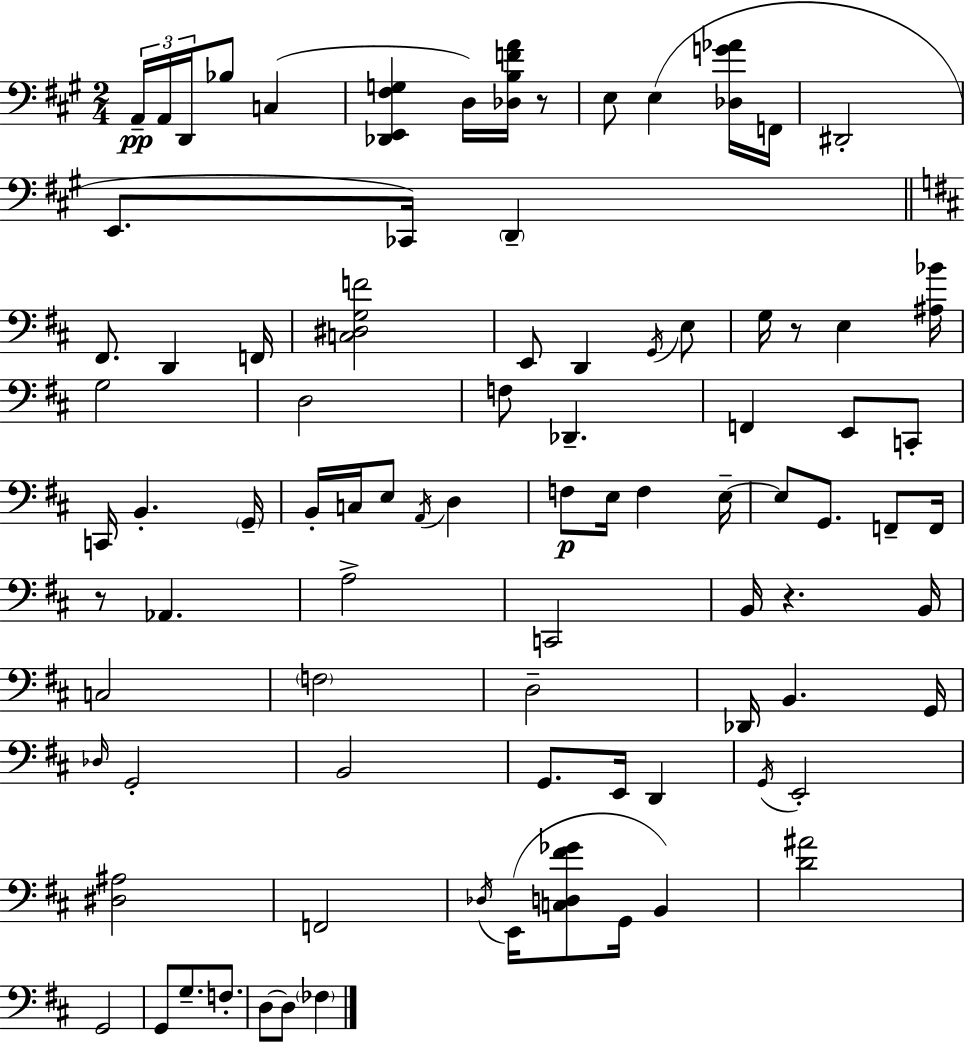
3(A2/s A2/s D2/s) Bb3/e C3/q [Db2,E2,F#3,G3]/q D3/s [Db3,B3,F4,A4]/s R/e E3/e E3/q [Db3,G4,Ab4]/s F2/s D#2/h E2/e. Cb2/s D2/q F#2/e. D2/q F2/s [C3,D#3,G3,F4]/h E2/e D2/q {G2/s} E3/e G3/s R/e E3/q [A#3,Bb4]/s G3/h D3/h F3/e Db2/q. F2/q E2/e C2/e C2/s B2/q. G2/s B2/s C3/s E3/e {A2/s} D3/q F3/e E3/s F3/q E3/s E3/e G2/e. F2/e F2/s R/e Ab2/q. A3/h C2/h B2/s R/q. B2/s C3/h F3/h D3/h Db2/s B2/q. G2/s {Db3/s} G2/h B2/h G2/e. E2/s D2/q {G2/s} E2/h [D#3,A#3]/h F2/h {Db3/s} E2/s [C3,D3,F#4,Gb4]/e G2/s B2/q [D4,A#4]/h G2/h G2/e G3/e. F3/e. D3/e D3/e Fb3/q